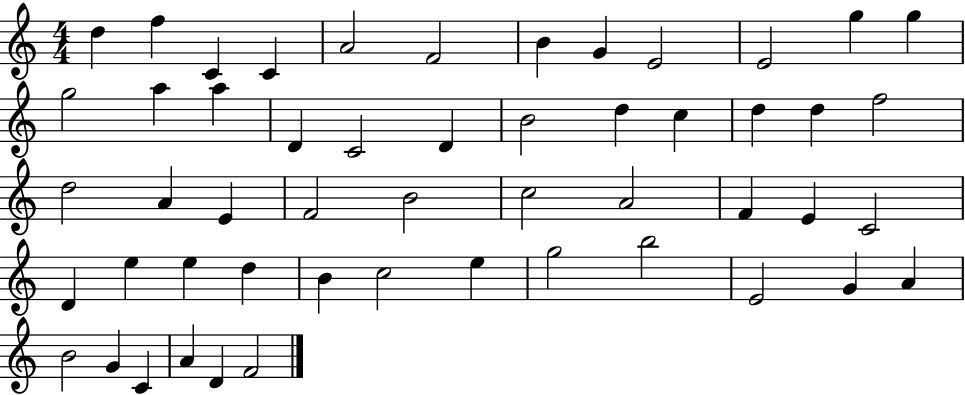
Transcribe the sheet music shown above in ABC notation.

X:1
T:
M:4/4
L:1/8
K:C
d2 f2 C2 C2 | A4 F4 | B2 G2 E4 | E4 g2 g2 |
g4 a2 a2 | D2 C4 D2 | B4 d2 c2 | d2 d2 f4 |
d4 A2 E2 | F4 B4 | c4 A4 | F2 E2 C4 |
D2 e2 e2 d2 | B2 c4 e2 | g4 b4 | E4 G2 A2 |
B4 G2 C2 | A2 D2 F4 |]